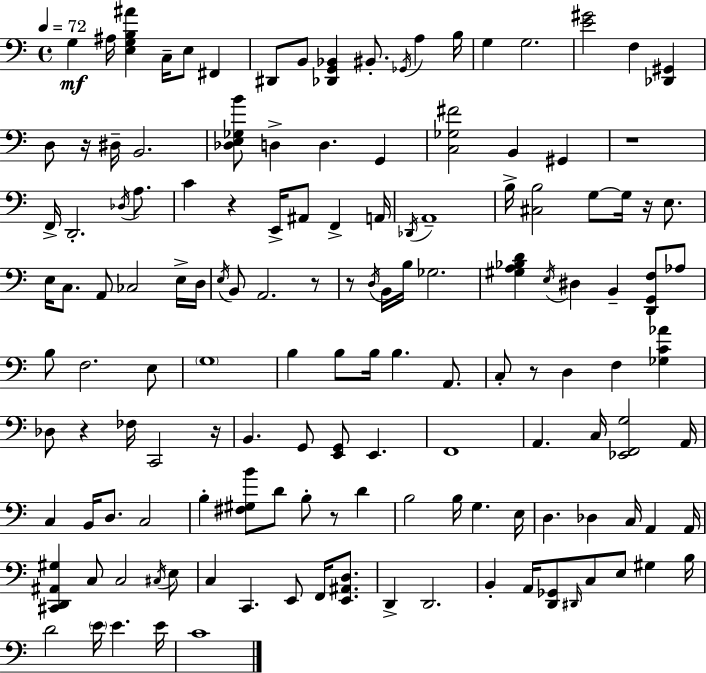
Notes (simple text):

G3/q A#3/s [E3,G3,B3,A#4]/q C3/s E3/e F#2/q D#2/e B2/e [Db2,G2,Bb2]/q B#2/e. {Gb2/s} A3/q B3/s G3/q G3/h. [E4,G#4]/h F3/q [Db2,G#2]/q D3/e R/s D#3/s B2/h. [Db3,E3,Gb3,B4]/e D3/q D3/q. G2/q [C3,Gb3,F#4]/h B2/q G#2/q R/w F2/s D2/h. {Db3/s} A3/e. C4/q R/q E2/s A#2/e F2/q A2/s {Db2/s} A2/w B3/s [C#3,B3]/h G3/e G3/s R/s E3/e. E3/s C3/e. A2/e Cb3/h E3/s D3/s {E3/s} B2/e A2/h. R/e R/e {D3/s} B2/s B3/s Gb3/h. [G#3,A3,Bb3,D4]/q {E3/s} D#3/q B2/q [D2,G2,F3]/e Ab3/e B3/e F3/h. E3/e G3/w B3/q B3/e B3/s B3/q. A2/e. C3/e R/e D3/q F3/q [Gb3,C4,Ab4]/q Db3/e R/q Fb3/s C2/h R/s B2/q. G2/e [E2,G2]/e E2/q. F2/w A2/q. C3/s [Eb2,F2,G3]/h A2/s C3/q B2/s D3/e. C3/h B3/q [F#3,G#3,B4]/e D4/e B3/e R/e D4/q B3/h B3/s G3/q. E3/s D3/q. Db3/q C3/s A2/q A2/s [C#2,D2,A#2,G#3]/q C3/e C3/h {C#3/s} E3/e C3/q C2/q. E2/e F2/s [E2,A#2,D3]/e. D2/q D2/h. B2/q A2/s [D2,Gb2]/e {D#2/s} C3/e E3/e G#3/q B3/s D4/h E4/s E4/q. E4/s C4/w